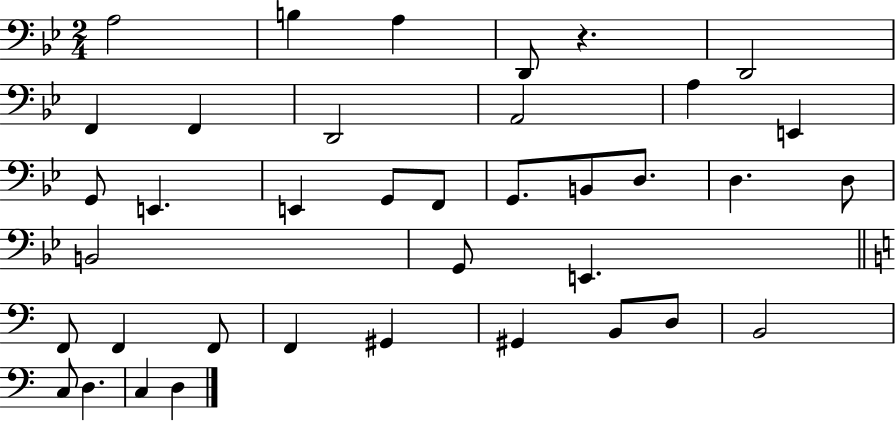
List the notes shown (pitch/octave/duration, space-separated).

A3/h B3/q A3/q D2/e R/q. D2/h F2/q F2/q D2/h A2/h A3/q E2/q G2/e E2/q. E2/q G2/e F2/e G2/e. B2/e D3/e. D3/q. D3/e B2/h G2/e E2/q. F2/e F2/q F2/e F2/q G#2/q G#2/q B2/e D3/e B2/h C3/e D3/q. C3/q D3/q